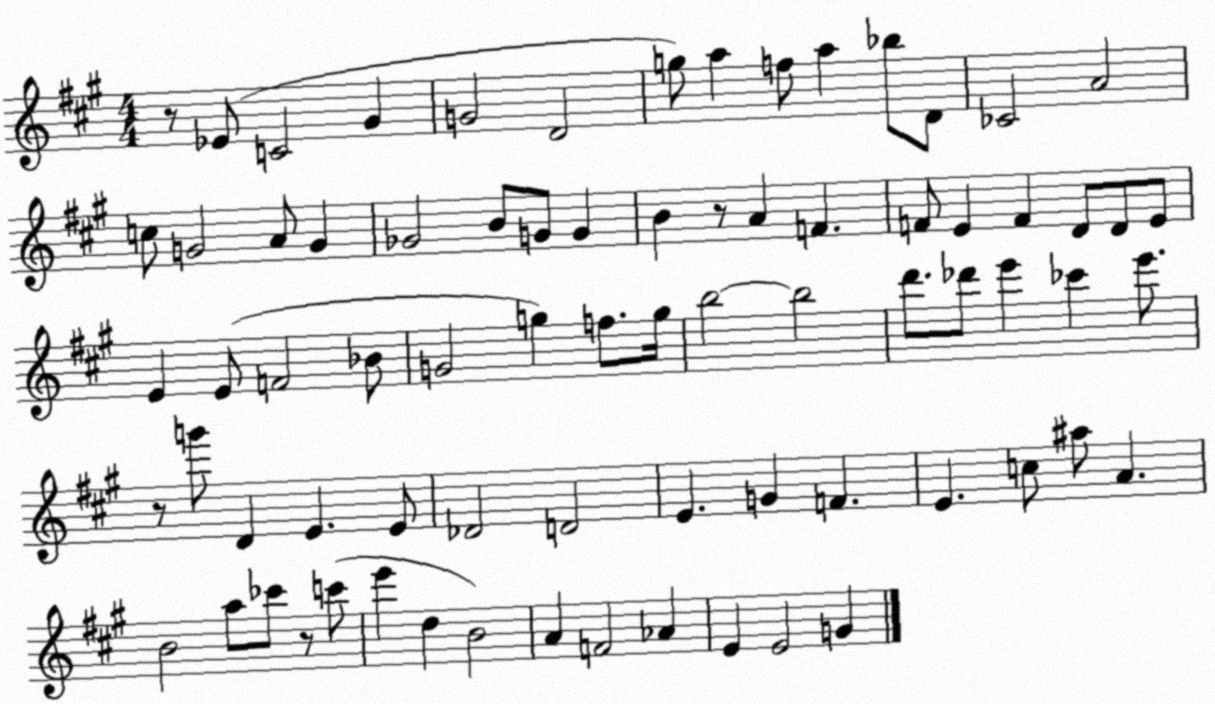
X:1
T:
M:4/4
L:1/8
K:A
z (_E =C4 G2 | =G4 D4 | =g) a2 =f a2 _b D | _C4 A4 |
=c =G4 A =G2 | _G4 B =G =G2 | B2 z A2 =F3 | =F E2 =F2 D D E |
E2 (E =F4 _B | =G4 =g2) =f3/2 =g/2 | b4- b4 | d'3/2 _d' e'2 _c'2 e'3/2 |
z =g' D2 E3 E | _D4 =D4 | E3 =G2 =F3 | E3 =c ^a =A3 |
B4 a _c' z (=c' | e'2 d2 B4) | A2 =F4 _A2 | E2 E4 =G2 |]